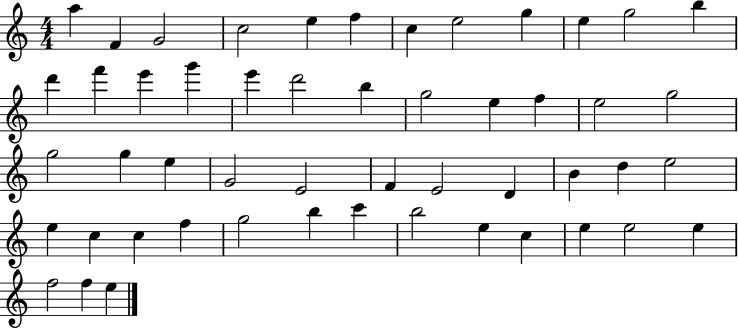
X:1
T:
M:4/4
L:1/8
K:C
a2 F2 G4 | c4 e2 f2 | c2 e4 g2 | e2 g4 b2 |
d'2 f'2 e'2 g'2 | e'2 d'4 b2 | g4 e2 f2 | e4 g4 |
g4 g2 e2 | G4 E4 | F2 E4 D2 | B2 d2 e4 |
e2 c2 c2 f2 | g4 b2 c'2 | b4 e2 c2 | e2 e4 e2 |
f4 f2 e2 |]